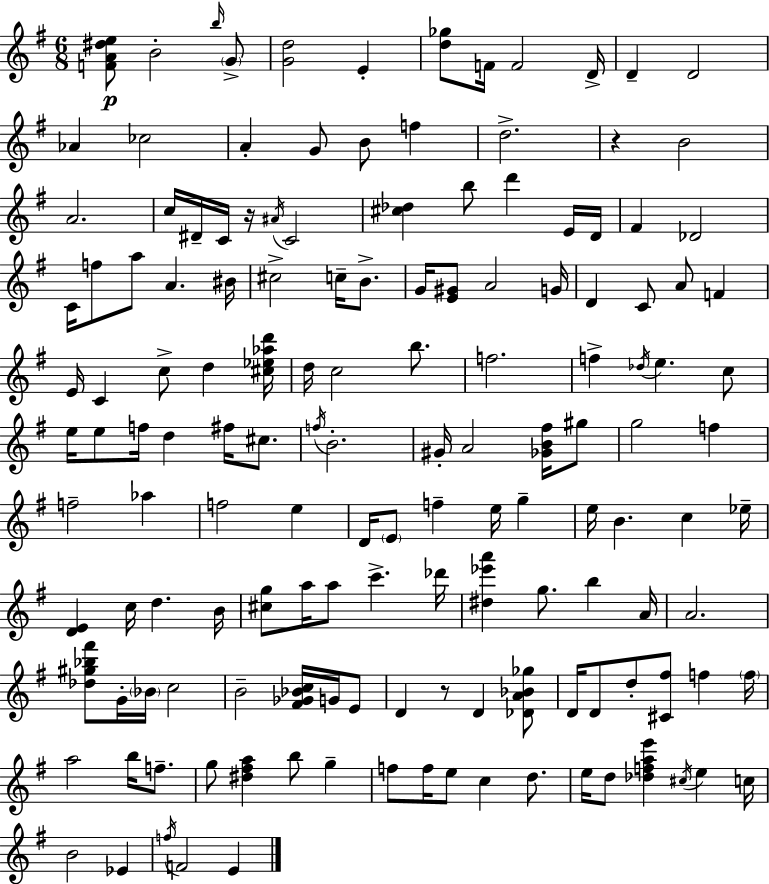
{
  \clef treble
  \numericTimeSignature
  \time 6/8
  \key g \major
  <f' a' dis'' e''>8\p b'2-. \grace { b''16 } \parenthesize g'8-> | <g' d''>2 e'4-. | <d'' ges''>8 f'16 f'2 d'16-> | d'4-- d'2 | \break aes'4 ces''2 | a'4-. g'8 b'8 f''4 | d''2.-> | r4 b'2 | \break a'2. | c''16 dis'16-- c'16 r16 \acciaccatura { ais'16 } c'2 | <cis'' des''>4 b''8 d'''4 e'16 d'16 | fis'4 des'2 | \break c'16 f''8 a''8 a'4. bis'16 | cis''2-> c''16-- b'8.-> | g'16 <e' gis'>8 a'2 g'16 | d'4 c'8 a'8 f'4 | \break e'16 c'4 c''8-> d''4 <cis'' ees'' aes'' d'''>16 | d''16 c''2 b''8. | f''2. | f''4-> \acciaccatura { des''16 } e''4. c''8 | \break e''16 e''8 f''16 d''4 fis''16 cis''8. | \acciaccatura { f''16 } b'2.-. | gis'16-. a'2 <ges' b' fis''>16 gis''8 | g''2 f''4 | \break f''2-- aes''4 | f''2 e''4 | d'16 \parenthesize e'8 f''4-- e''16 g''4-- | e''16 b'4. c''4 ees''16-- | \break <d' e'>4 c''16 d''4. b'16 | <cis'' g''>8 a''16 a''8 c'''4.-> des'''16 | <dis'' ees''' a'''>4 g''8. b''4 a'16 | a'2. | \break <des'' gis'' bes'' fis'''>8 g'16-. \parenthesize bes'16 c''2 | b'2-- <fis' ges' bes' c''>16 g'16 e'8 | d'4 r8 d'4 <des' a' bes' ges''>8 | d'16 d'8 d''8-. <cis' fis''>8 f''4 \parenthesize f''16 | \break a''2 b''16 f''8.-- | g''8 <dis'' fis'' a''>4 b''8 g''4-- | f''8 f''16 e''8 c''4 d''8. | e''16 d''8 <des'' f'' a'' e'''>4 \acciaccatura { cis''16 } e''4 c''16 | \break b'2 ees'4 | \acciaccatura { f''16 } f'2 e'4 | \bar "|."
}